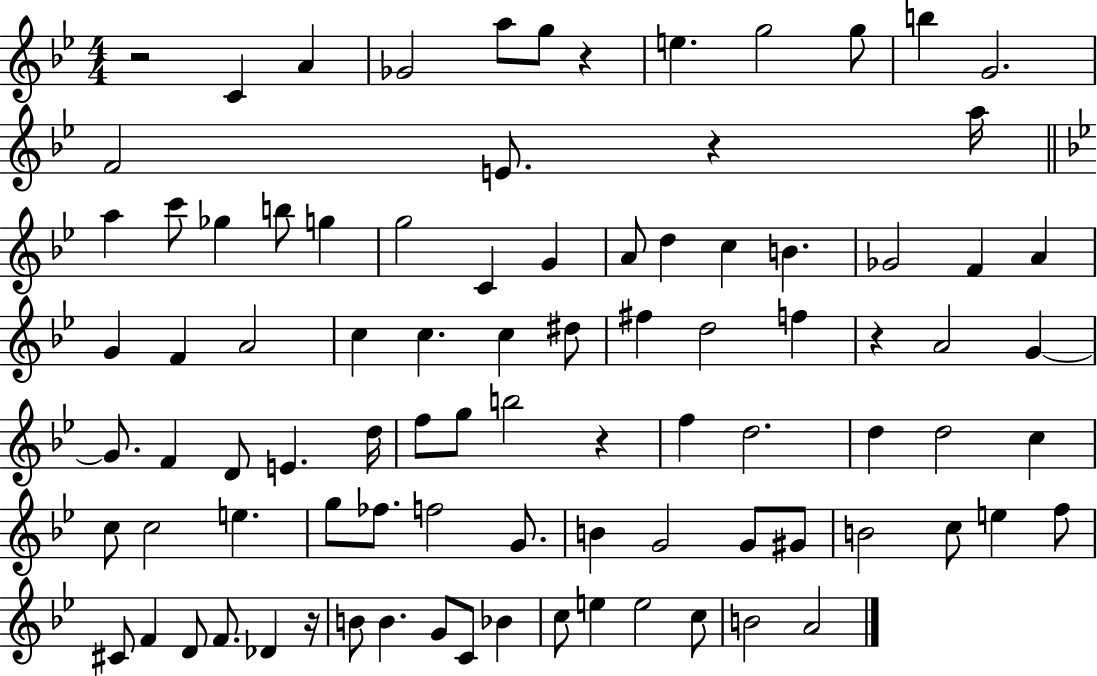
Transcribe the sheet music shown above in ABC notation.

X:1
T:
M:4/4
L:1/8
K:Bb
z4 C2 A2 | _G4 a =g z2 | =e3 g4 g | =b2 G6 |
F4 =E3/2 z2 a/2 ||
K:Bb
a2 c' _g2 =b =g2 | g4 C2 G2 | A d2 c2 =B3 | _G4 F2 A2 |
G2 F2 A4 | c2 c3 c2 ^d | ^f2 d4 =f2 | z2 A4 G2- |
G3/2 F2 D =E3 d/2 | f g =b4 z2 | f2 d6 | d2 d4 c2 |
c c4 =e3 | g _f3/2 =f4 G3/2 | =B2 G4 G ^G | =B4 c =e2 f |
^C F2 D F3/2 _D2 z/2 | =B =B3 G C _B2 | c =e2 =e4 c | =B4 A4 |]